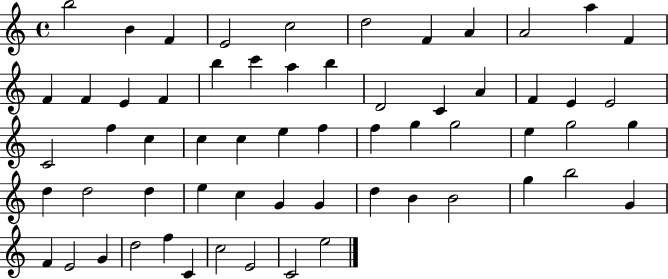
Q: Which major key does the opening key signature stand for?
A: C major